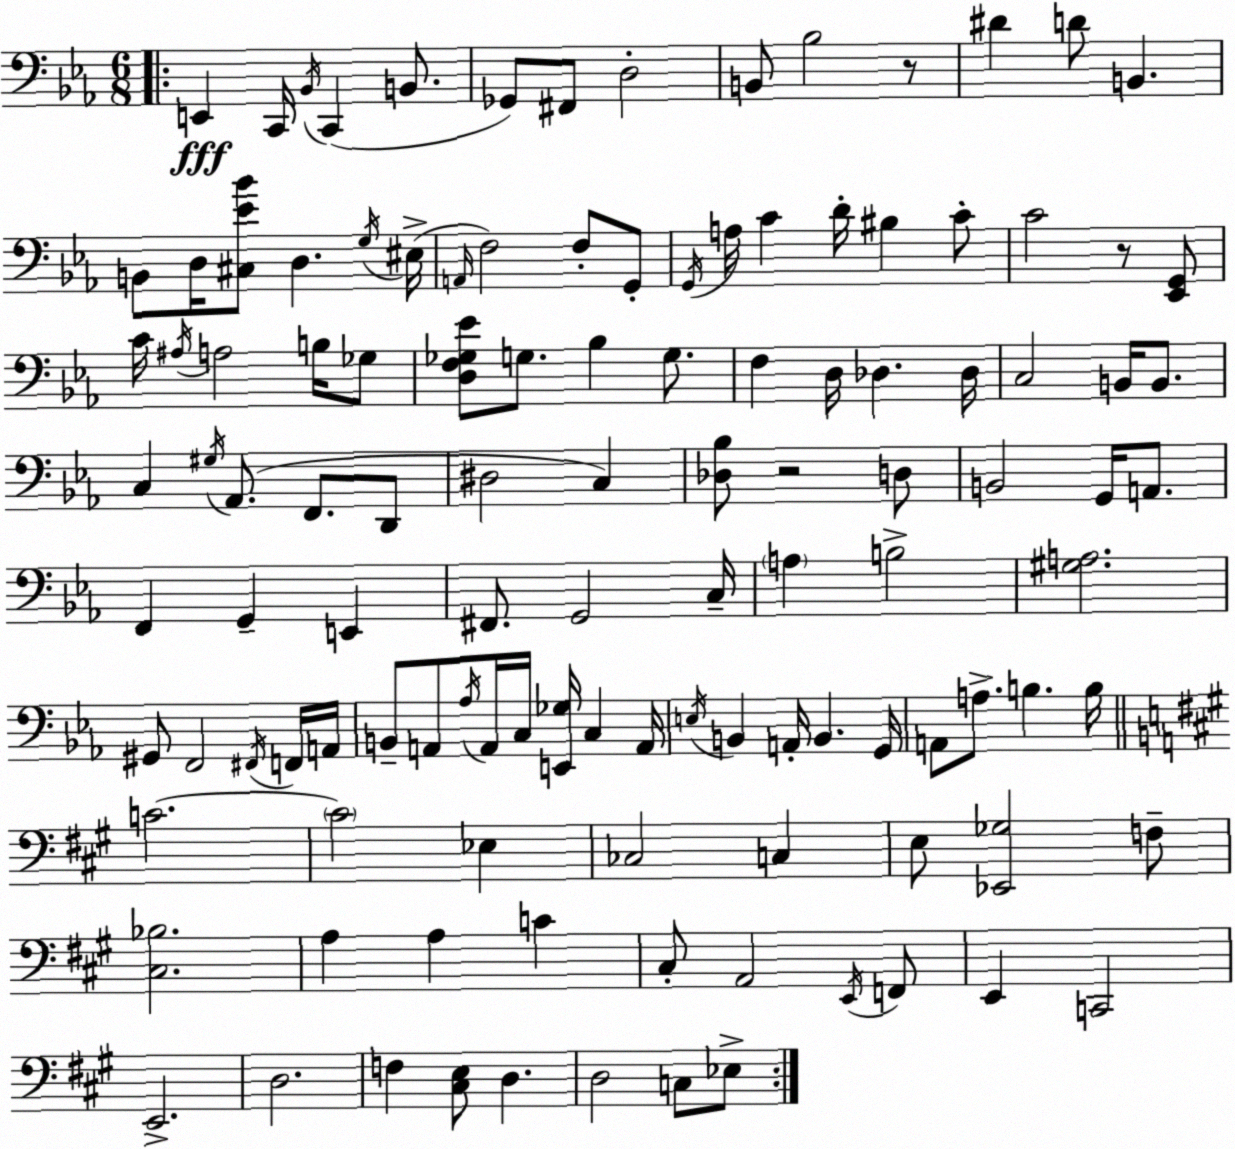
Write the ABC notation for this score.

X:1
T:
M:6/8
L:1/8
K:Eb clef=bass
|: !fff!=E,,2 C,,/2 {/B,,/2} (C,,2 =B,,3/2 | _G,,) ^F,, .D,4 | =B,, _B,4 z | ^D2 =D =B,,3 |
=B,, D,/2 [^C,E_B] D,3 {/G,/2} (!accent!^E,/2 | {=A,,/2} F,4) .F, .G,, | {/G,,/2} =A,/2 C2 .D/2 ^B,2 .C | C4 z [E,,G,,] |
C/2 {/^A,/2} =A,4 =B,/2 _G, | [D,F,_G,E] =G,3/2 B,2 =G,3/2 | F,2 D,/2 _D,3 _D,/2 | C,4 =B,,/2 =B,,3/2 |
C,2 {/^G,/2} (A,,3/2 F,,3/2 D,, | ^D,4 C,2) | [_D,B,] z4 =D, | =B,,4 G,,/2 =A,,3/2 |
F,,2 !tenuto!G,,2 =E,,2 | ^F,,3/2 G,,4 !tenuto!C,/2 | =A,2 !accent!=B,4 | [^G,=A,]6 |
^G,, F,,4 {/^F,,/2} =F,,/2 =A,,/2 | !tenuto!=B,, =A,, {/_A,/2} =A,,/2 C,/2 [=E,,_G,]/2 C,2 =A,,/2 | {/=E,/2} =B,,2 .=A,,/2 =B,,3 G,,/2 | =A,, !accent!=A,3/2 =B,3 =B,/2 ||
K:A clef=bass
=C6- | =C4 _E,2 | _C,4 =C,2 | E, [_E,,_G,]4 !tenuto!=F, |
[C,_B,]6 | A,2 A,2 =C2 | .C, A,,4 {/E,,/2} =F,, | E,,2 =C,,4 |
!accent!E,,6 | D,6 | =F,2 [C,E,] D,3 | D,4 =C, !accent!_E, :|